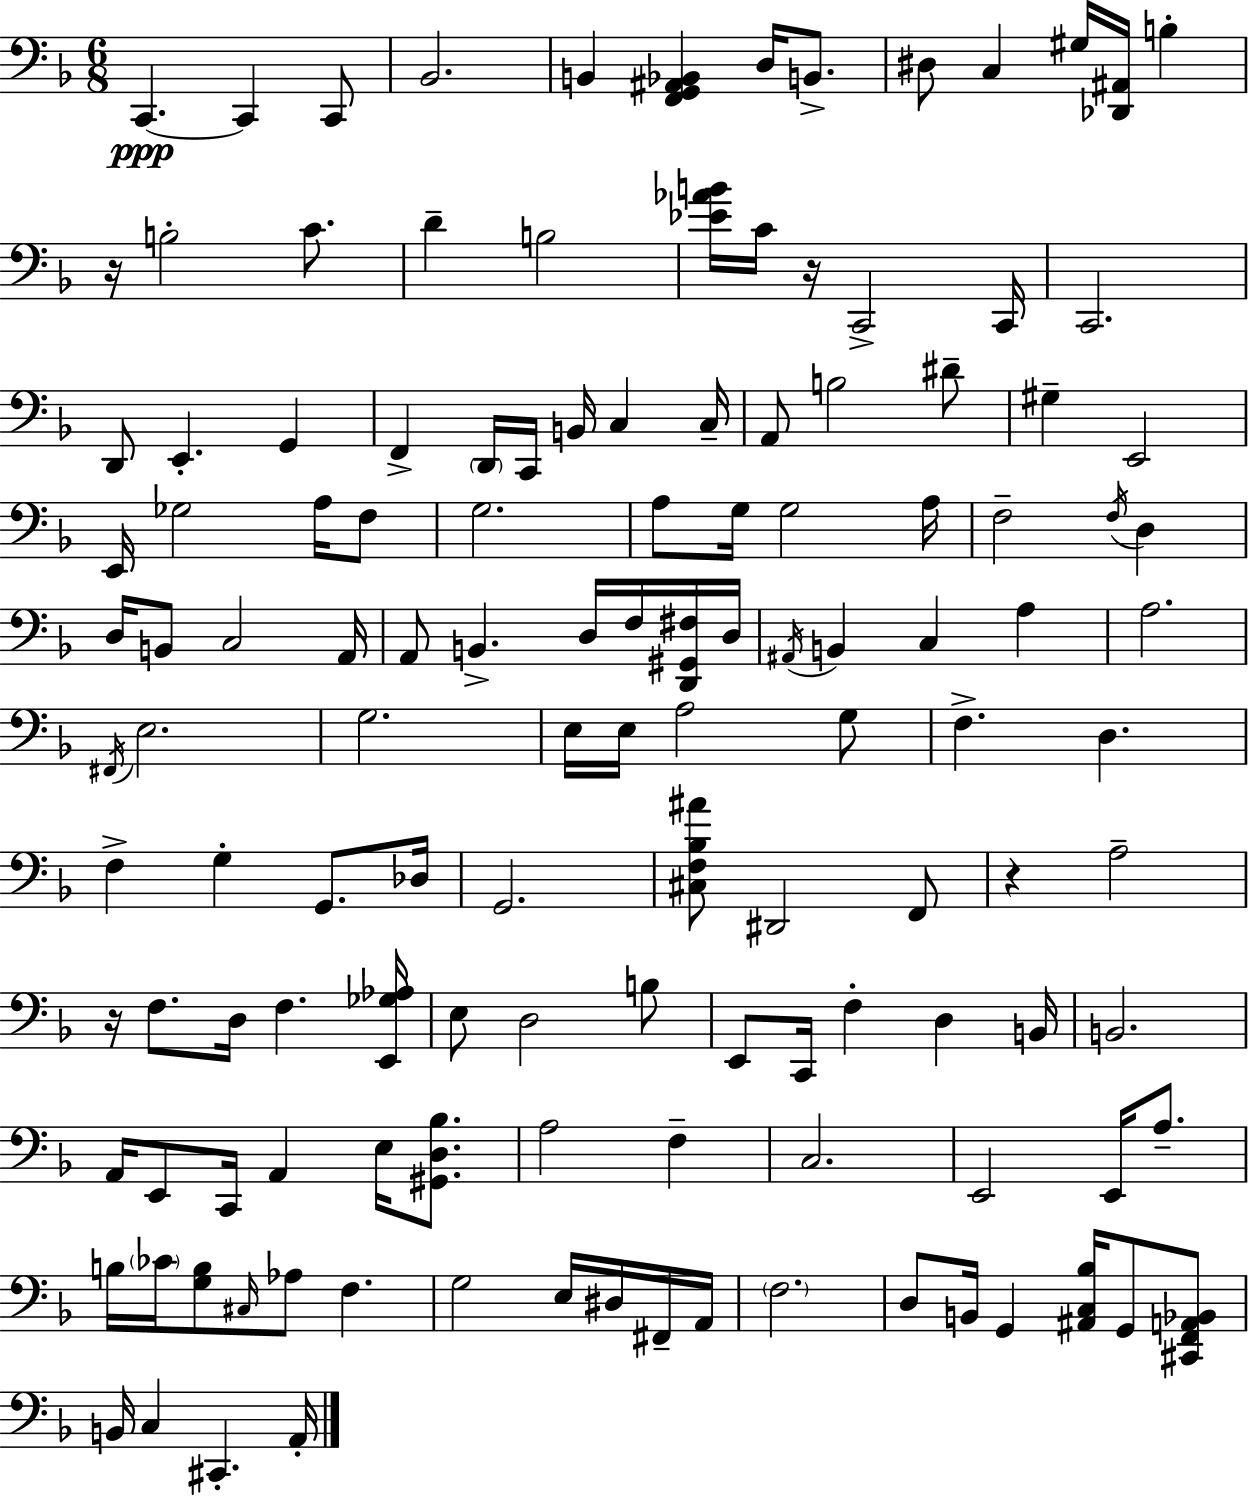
C2/q. C2/q C2/e Bb2/h. B2/q [F2,G2,A#2,Bb2]/q D3/s B2/e. D#3/e C3/q G#3/s [Db2,A#2]/s B3/q R/s B3/h C4/e. D4/q B3/h [Eb4,Ab4,B4]/s C4/s R/s C2/h C2/s C2/h. D2/e E2/q. G2/q F2/q D2/s C2/s B2/s C3/q C3/s A2/e B3/h D#4/e G#3/q E2/h E2/s Gb3/h A3/s F3/e G3/h. A3/e G3/s G3/h A3/s F3/h {F3/s} D3/q D3/s B2/e C3/h A2/s A2/e B2/q. D3/s F3/s [D2,G#2,F#3]/s D3/s {A#2/s} B2/q C3/q A3/q A3/h. {F#2/s} E3/h. G3/h. E3/s E3/s A3/h G3/e F3/q. D3/q. F3/q G3/q G2/e. Db3/s G2/h. [C#3,F3,Bb3,A#4]/e D#2/h F2/e R/q A3/h R/s F3/e. D3/s F3/q. [E2,Gb3,Ab3]/s E3/e D3/h B3/e E2/e C2/s F3/q D3/q B2/s B2/h. A2/s E2/e C2/s A2/q E3/s [G#2,D3,Bb3]/e. A3/h F3/q C3/h. E2/h E2/s A3/e. B3/s Cb4/s [G3,B3]/e {C#3/s} Ab3/e F3/q. G3/h E3/s D#3/s F#2/s A2/s F3/h. D3/e B2/s G2/q [A#2,C3,Bb3]/s G2/e [C#2,F2,A2,Bb2]/e B2/s C3/q C#2/q. A2/s